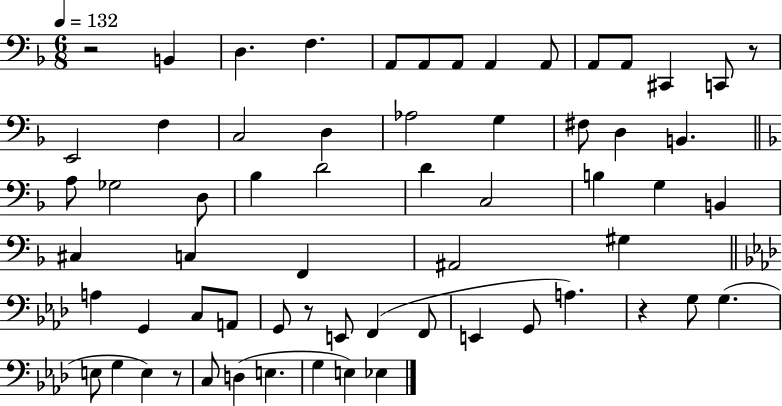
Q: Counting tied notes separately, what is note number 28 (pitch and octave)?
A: C3